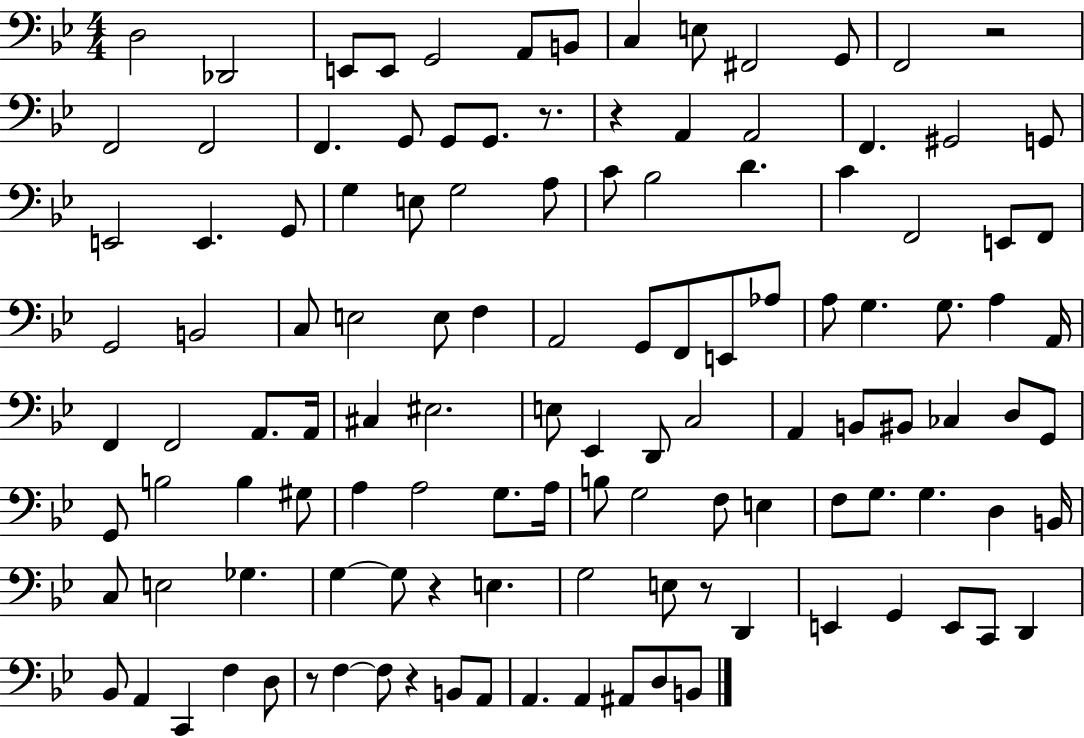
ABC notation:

X:1
T:
M:4/4
L:1/8
K:Bb clef=bass
D,4 _D,,4 | =E,, =E,, G,,4 A,, =B,, | C,2 =E, ^F,,4 G,, | F,,4 z4 |
F,,4 F,,4 | F,,3 G,, G,, G,,3/2 z3/2 | z2 A,,2 A,,4 | F,,3 ^G,,4 =G,, |
=E,,4 =E,,3 G,, | G,2 =E, G,4 A, | C B,4 D3 | C2 F,,4 =E,, F,, |
G,,4 =B,,4 | C, =E,4 =E, F,2 | A,,4 G,, F,, =E,, _A, | A, G,3 G,3/2 A,2 A,,/2 |
F,,2 F,,4 A,,3/2 A,,/2 | ^C,2 ^E,6 | =E, _E,,2 D,, C,4 | A,,2 =B,, ^B,, _C,2 D, G,, |
G,, =B,4 =B,2 ^G, | A,2 A,4 G,3/2 A,/2 | =B, G,4 F, =E,2 | F, G,3/2 G,3 D,2 =B,,/2 |
C, =E,4 _G,3 | G,2- G, z2 =E,3 | G,4 =E, z D,,2 | =E,,2 G,,2 =E,, C,, D,,2 |
B,, A,,2 C,,2 F,2 D, | z F,2- F, z2 =B,, A,, | A,,3 A,,2 ^A,, D, =B,, |]